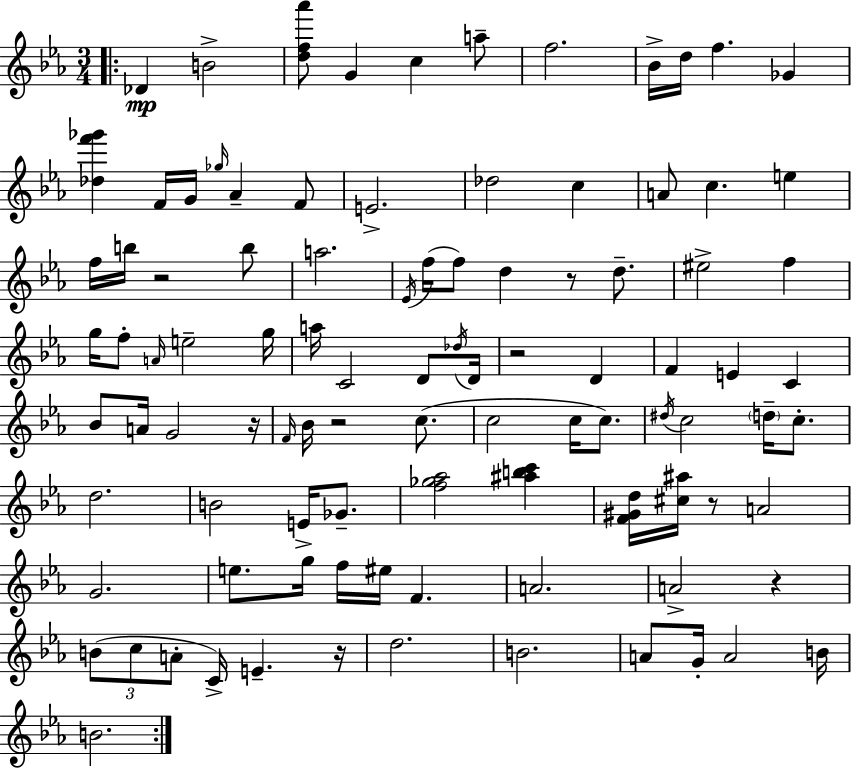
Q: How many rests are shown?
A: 8